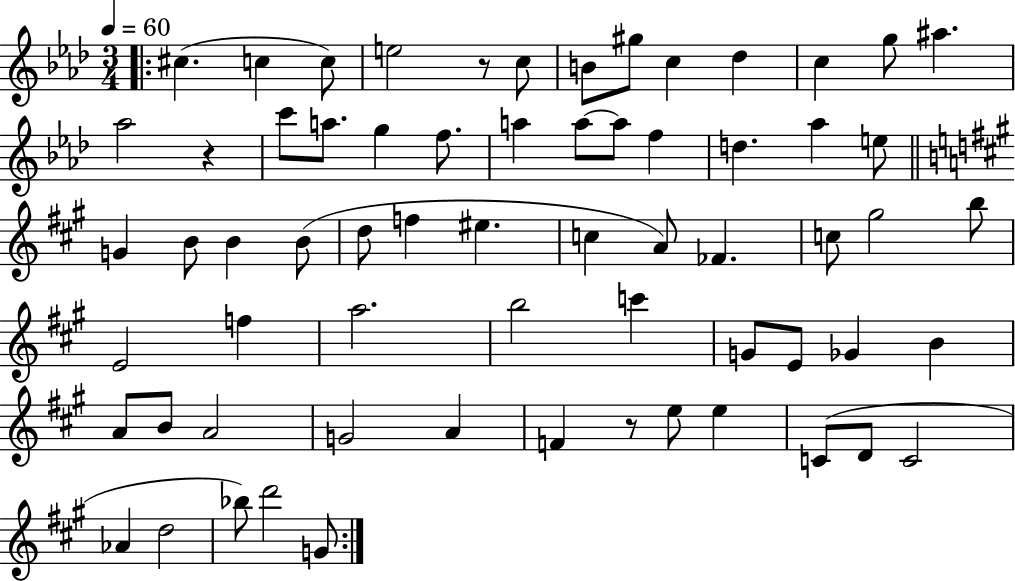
C#5/q. C5/q C5/e E5/h R/e C5/e B4/e G#5/e C5/q Db5/q C5/q G5/e A#5/q. Ab5/h R/q C6/e A5/e. G5/q F5/e. A5/q A5/e A5/e F5/q D5/q. Ab5/q E5/e G4/q B4/e B4/q B4/e D5/e F5/q E#5/q. C5/q A4/e Fb4/q. C5/e G#5/h B5/e E4/h F5/q A5/h. B5/h C6/q G4/e E4/e Gb4/q B4/q A4/e B4/e A4/h G4/h A4/q F4/q R/e E5/e E5/q C4/e D4/e C4/h Ab4/q D5/h Bb5/e D6/h G4/e